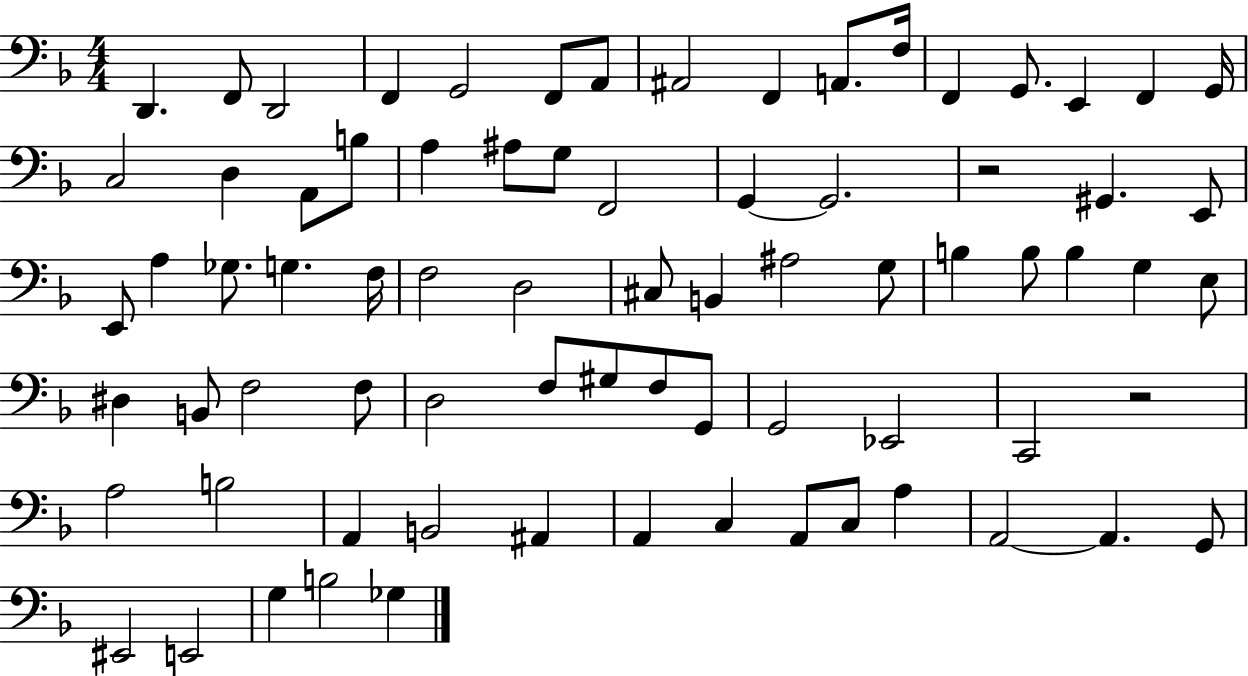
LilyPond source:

{
  \clef bass
  \numericTimeSignature
  \time 4/4
  \key f \major
  d,4. f,8 d,2 | f,4 g,2 f,8 a,8 | ais,2 f,4 a,8. f16 | f,4 g,8. e,4 f,4 g,16 | \break c2 d4 a,8 b8 | a4 ais8 g8 f,2 | g,4~ g,2. | r2 gis,4. e,8 | \break e,8 a4 ges8. g4. f16 | f2 d2 | cis8 b,4 ais2 g8 | b4 b8 b4 g4 e8 | \break dis4 b,8 f2 f8 | d2 f8 gis8 f8 g,8 | g,2 ees,2 | c,2 r2 | \break a2 b2 | a,4 b,2 ais,4 | a,4 c4 a,8 c8 a4 | a,2~ a,4. g,8 | \break eis,2 e,2 | g4 b2 ges4 | \bar "|."
}